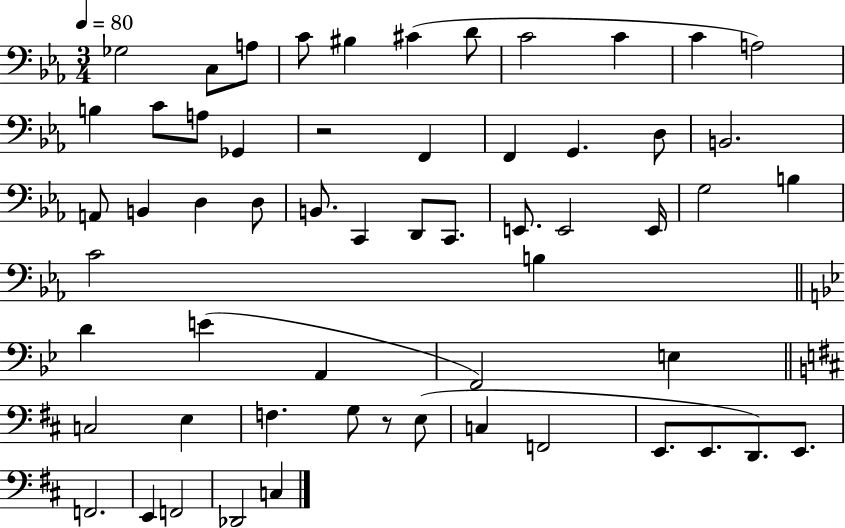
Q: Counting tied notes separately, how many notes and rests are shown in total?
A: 58